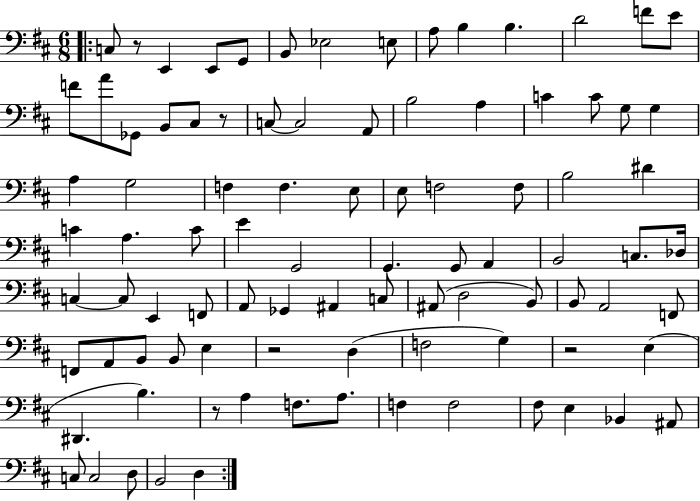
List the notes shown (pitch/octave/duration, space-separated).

C3/e R/e E2/q E2/e G2/e B2/e Eb3/h E3/e A3/e B3/q B3/q. D4/h F4/e E4/e F4/e A4/e Gb2/e B2/e C#3/e R/e C3/e C3/h A2/e B3/h A3/q C4/q C4/e G3/e G3/q A3/q G3/h F3/q F3/q. E3/e E3/e F3/h F3/e B3/h D#4/q C4/q A3/q. C4/e E4/q G2/h G2/q. G2/e A2/q B2/h C3/e. Db3/s C3/q C3/e E2/q F2/e A2/e Gb2/q A#2/q C3/e A#2/e D3/h B2/e B2/e A2/h F2/e F2/e A2/e B2/e B2/e E3/q R/h D3/q F3/h G3/q R/h E3/q D#2/q. B3/q. R/e A3/q F3/e. A3/e. F3/q F3/h F#3/e E3/q Bb2/q A#2/e C3/e C3/h D3/e B2/h D3/q